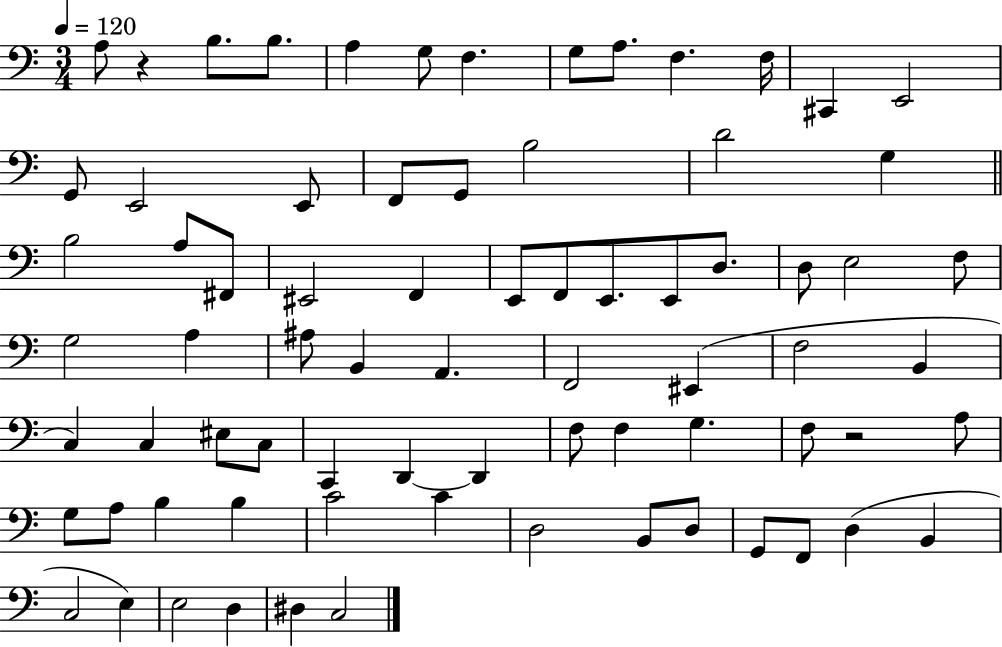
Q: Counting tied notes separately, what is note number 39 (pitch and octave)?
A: F2